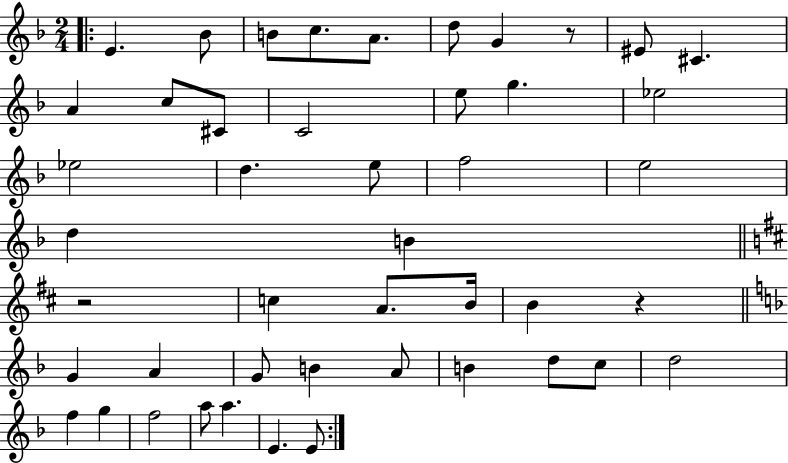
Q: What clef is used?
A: treble